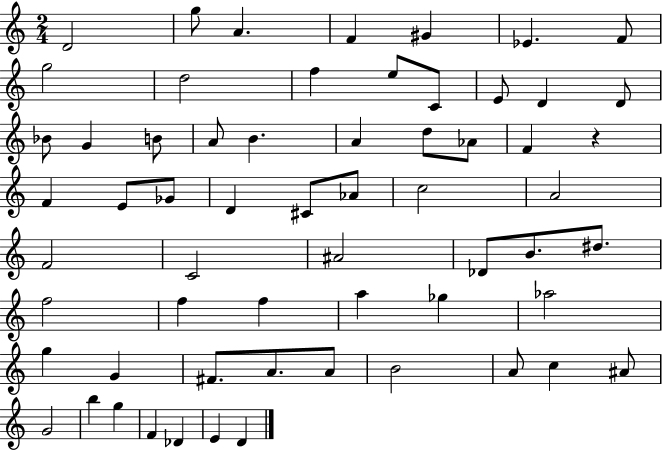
D4/h G5/e A4/q. F4/q G#4/q Eb4/q. F4/e G5/h D5/h F5/q E5/e C4/e E4/e D4/q D4/e Bb4/e G4/q B4/e A4/e B4/q. A4/q D5/e Ab4/e F4/q R/q F4/q E4/e Gb4/e D4/q C#4/e Ab4/e C5/h A4/h F4/h C4/h A#4/h Db4/e B4/e. D#5/e. F5/h F5/q F5/q A5/q Gb5/q Ab5/h G5/q G4/q F#4/e. A4/e. A4/e B4/h A4/e C5/q A#4/e G4/h B5/q G5/q F4/q Db4/q E4/q D4/q